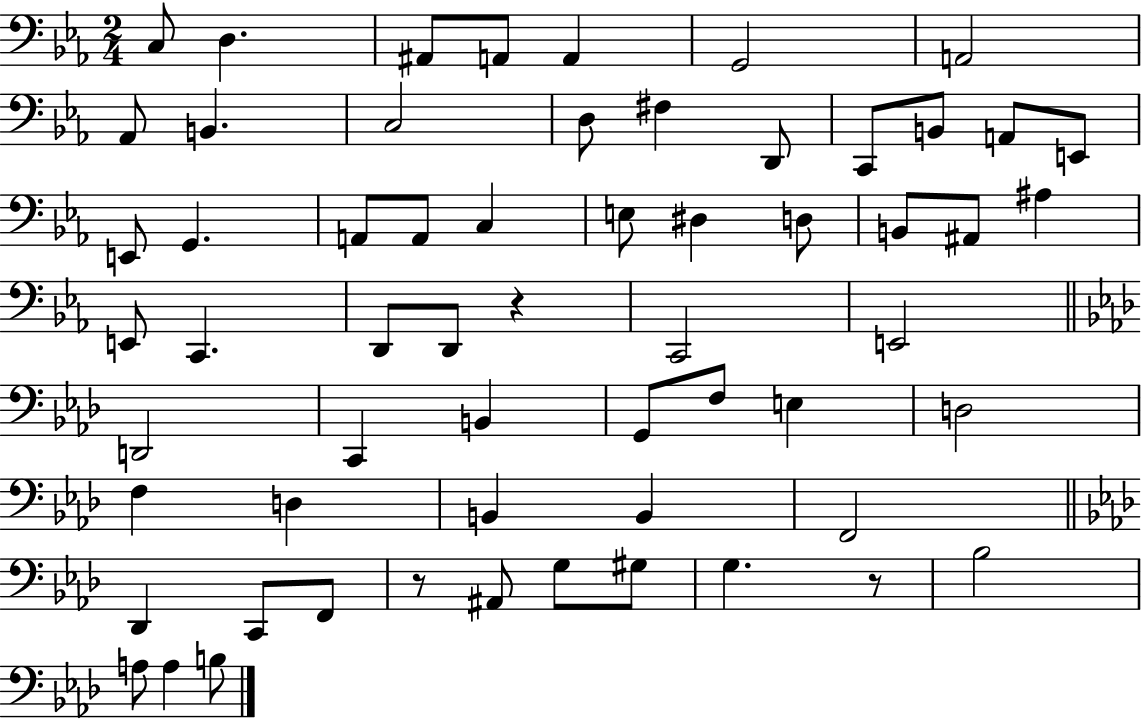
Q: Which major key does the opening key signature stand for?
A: Eb major